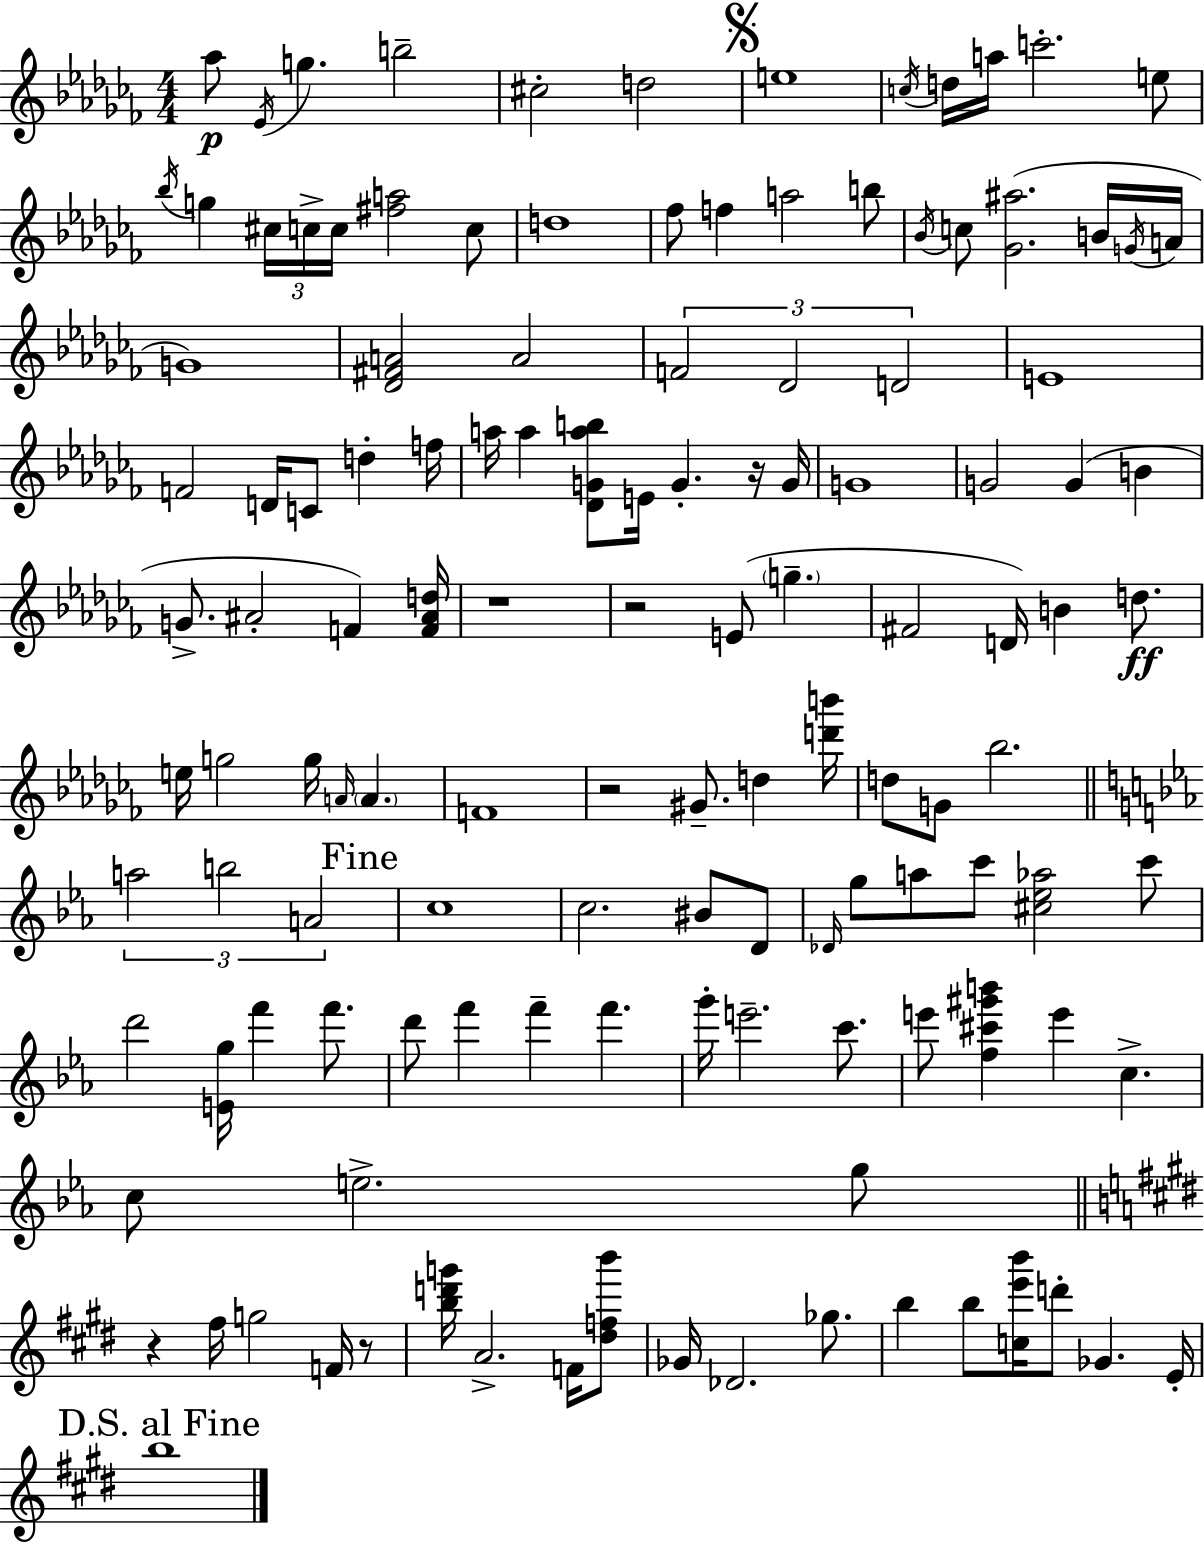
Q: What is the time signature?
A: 4/4